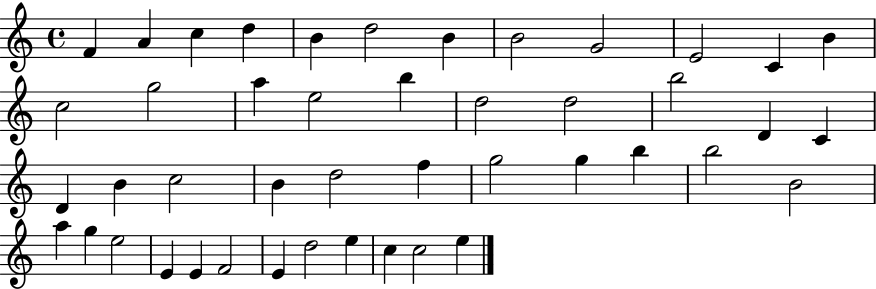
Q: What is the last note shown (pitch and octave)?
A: E5